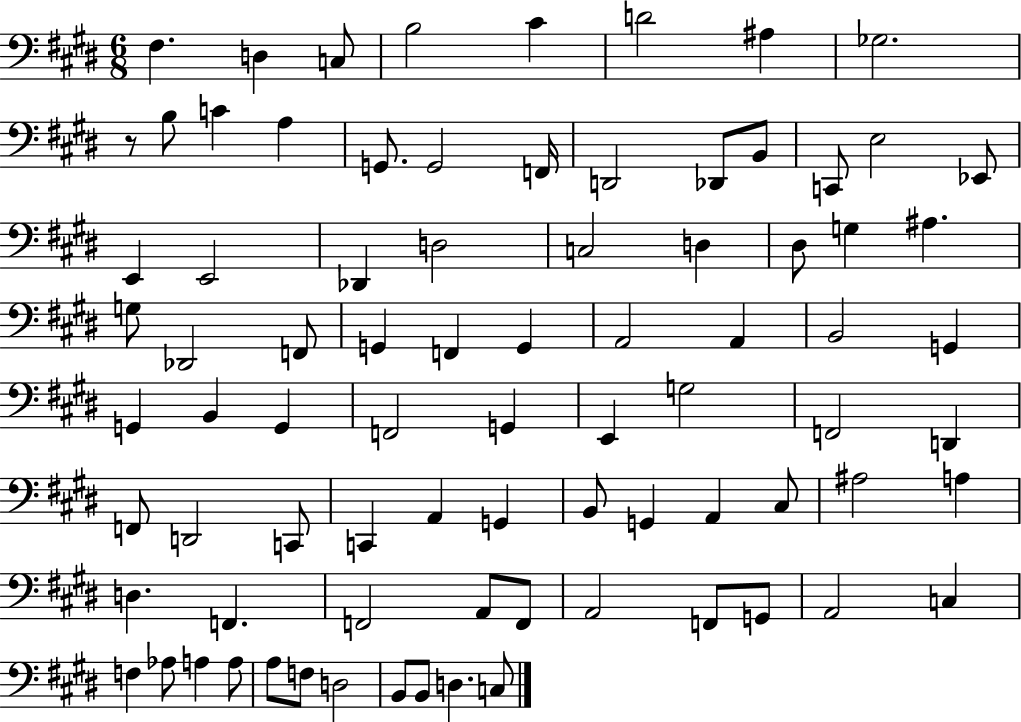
F#3/q. D3/q C3/e B3/h C#4/q D4/h A#3/q Gb3/h. R/e B3/e C4/q A3/q G2/e. G2/h F2/s D2/h Db2/e B2/e C2/e E3/h Eb2/e E2/q E2/h Db2/q D3/h C3/h D3/q D#3/e G3/q A#3/q. G3/e Db2/h F2/e G2/q F2/q G2/q A2/h A2/q B2/h G2/q G2/q B2/q G2/q F2/h G2/q E2/q G3/h F2/h D2/q F2/e D2/h C2/e C2/q A2/q G2/q B2/e G2/q A2/q C#3/e A#3/h A3/q D3/q. F2/q. F2/h A2/e F2/e A2/h F2/e G2/e A2/h C3/q F3/q Ab3/e A3/q A3/e A3/e F3/e D3/h B2/e B2/e D3/q. C3/e